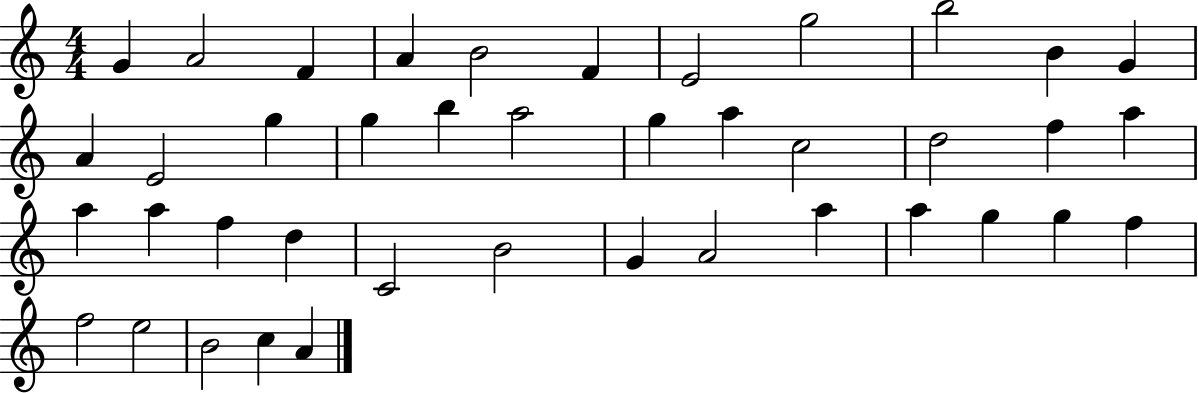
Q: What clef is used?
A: treble